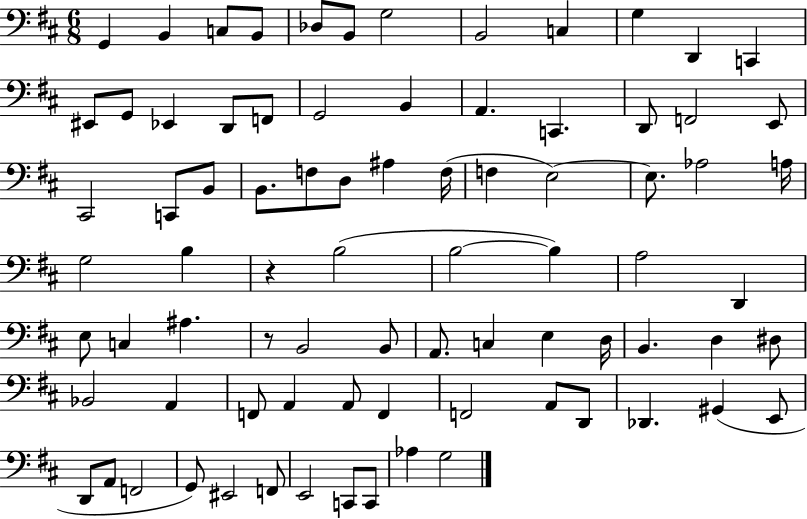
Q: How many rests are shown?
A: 2